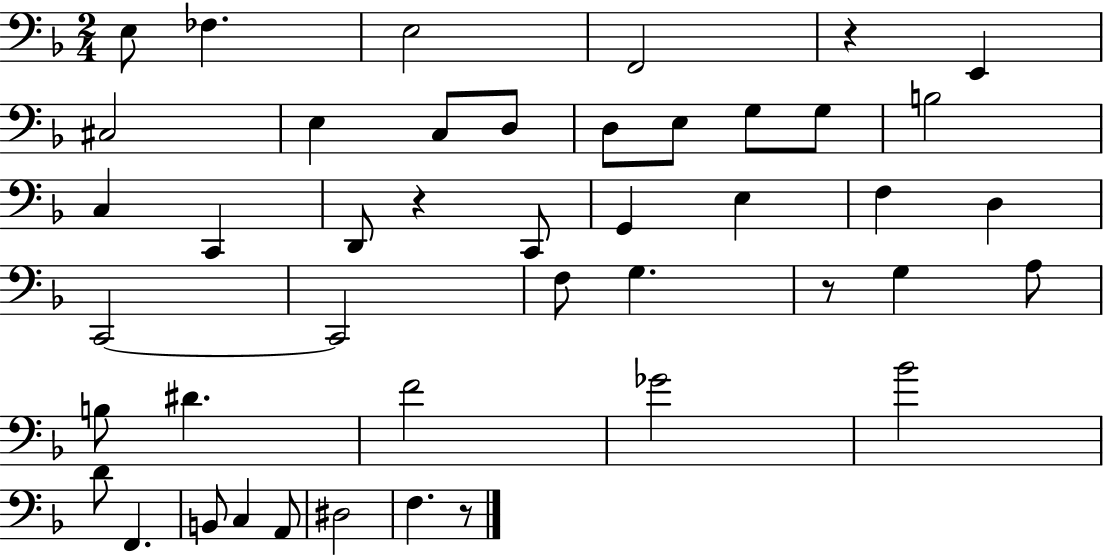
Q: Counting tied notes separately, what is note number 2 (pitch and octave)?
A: Fb3